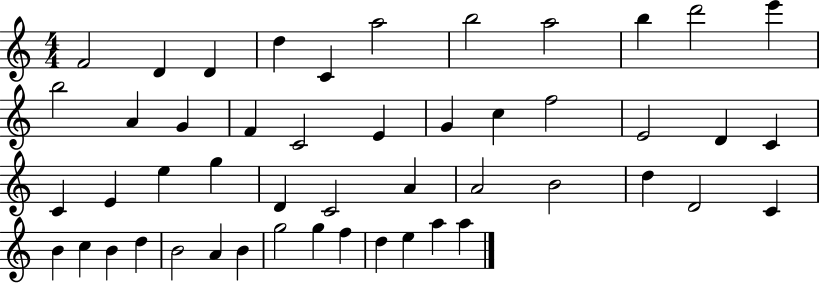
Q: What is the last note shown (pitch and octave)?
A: A5